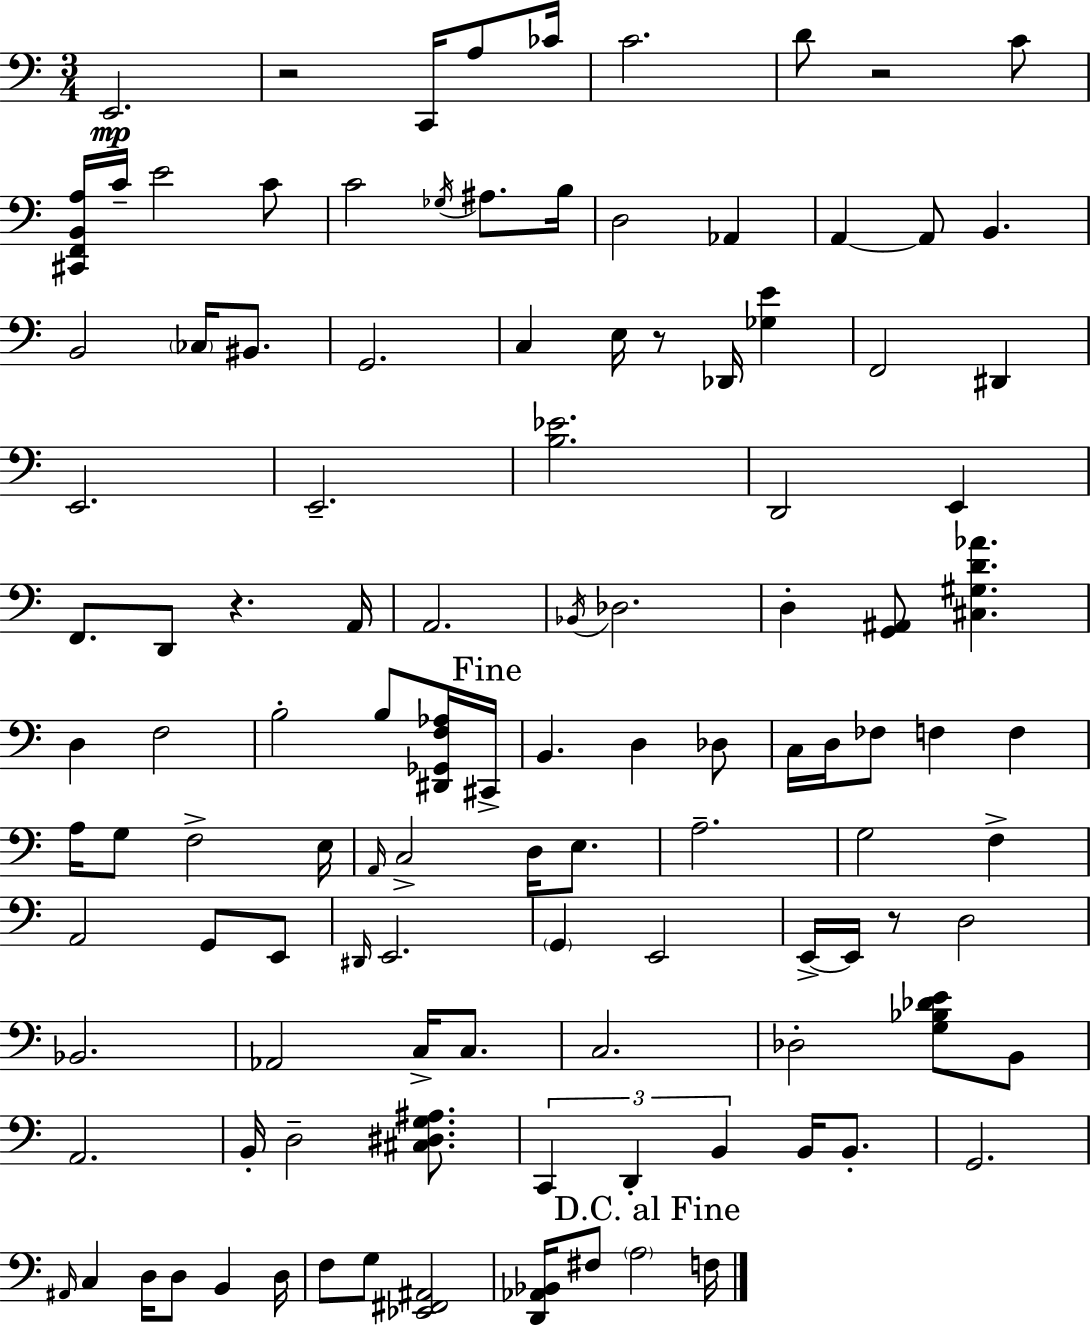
E2/h. R/h C2/s A3/e Cb4/s C4/h. D4/e R/h C4/e [C#2,F2,B2,A3]/s C4/s E4/h C4/e C4/h {Gb3/s} A#3/e. B3/s D3/h Ab2/q A2/q A2/e B2/q. B2/h Cb3/s B#2/e. G2/h. C3/q E3/s R/e Db2/s [Gb3,E4]/q F2/h D#2/q E2/h. E2/h. [B3,Eb4]/h. D2/h E2/q F2/e. D2/e R/q. A2/s A2/h. {Bb2/s} Db3/h. D3/q [G2,A#2]/e [C#3,G#3,D4,Ab4]/q. D3/q F3/h B3/h B3/e [D#2,Gb2,F3,Ab3]/s C#2/s B2/q. D3/q Db3/e C3/s D3/s Fb3/e F3/q F3/q A3/s G3/e F3/h E3/s {A2/s} C3/h D3/s E3/e. A3/h. G3/h F3/q A2/h G2/e E2/e {D#2/s} E2/h. G2/q E2/h E2/s E2/s R/e D3/h Bb2/h. Ab2/h C3/s C3/e. C3/h. Db3/h [G3,Bb3,Db4,E4]/e B2/e A2/h. B2/s D3/h [C#3,D#3,G3,A#3]/e. 3(C2/q D2/q B2/q) B2/s B2/e. G2/h. {A#2/s} C3/q D3/s D3/e B2/q D3/s F3/e G3/e [Eb2,F#2,A#2]/h [D2,Ab2,Bb2]/s F#3/e A3/h F3/s